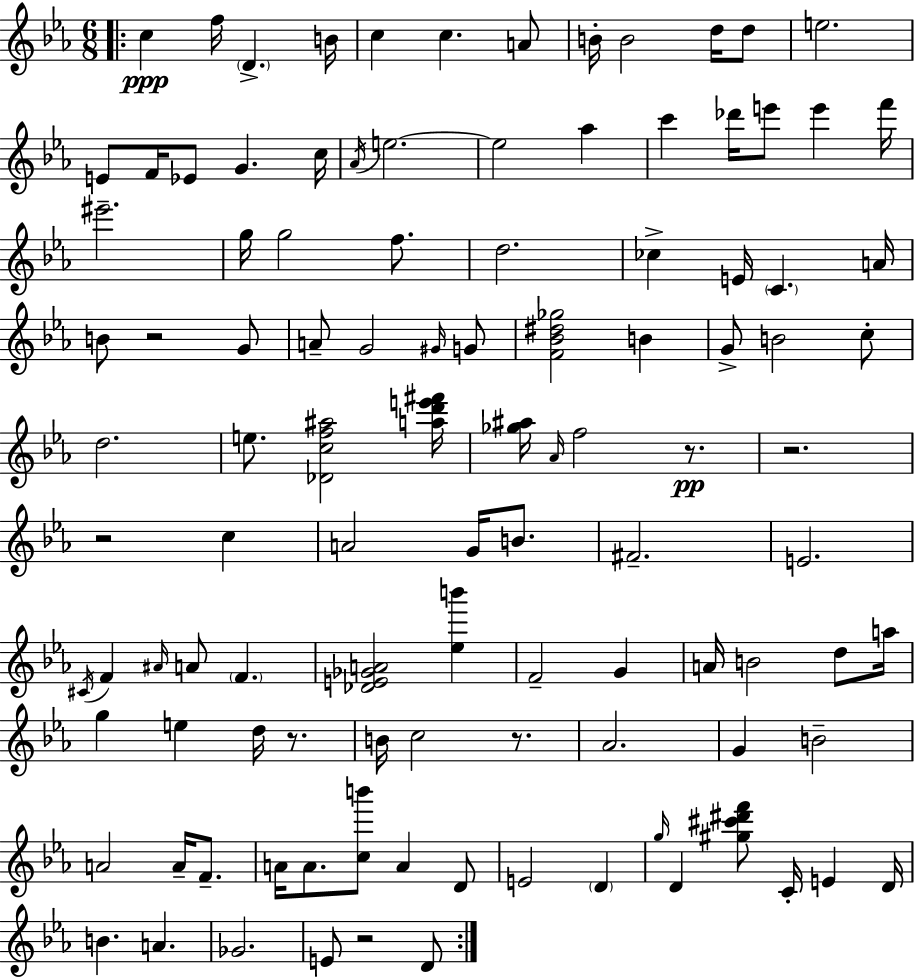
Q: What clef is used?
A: treble